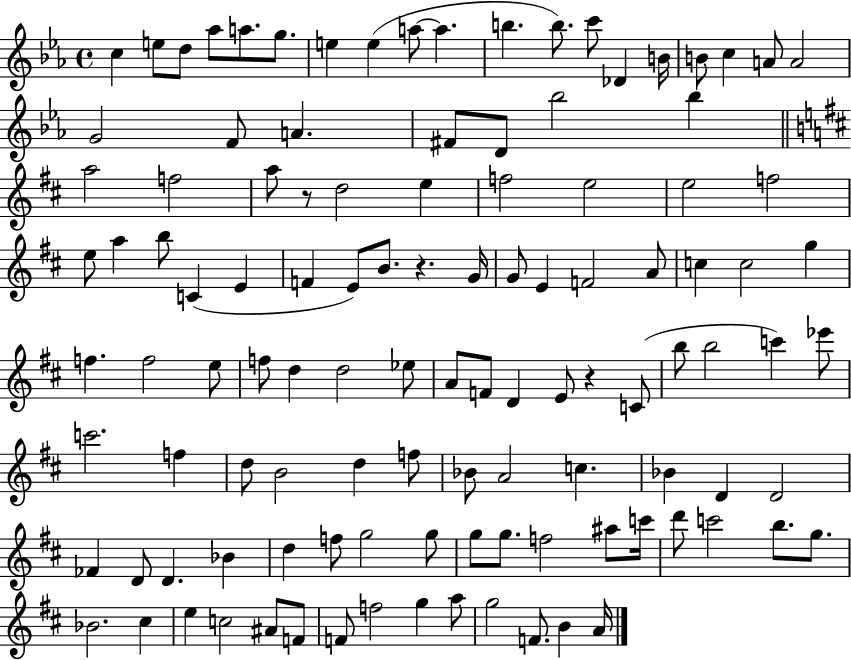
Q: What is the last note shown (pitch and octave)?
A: A4